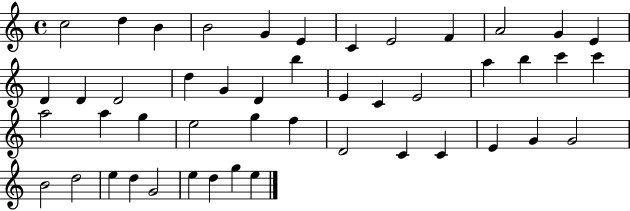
{
  \clef treble
  \time 4/4
  \defaultTimeSignature
  \key c \major
  c''2 d''4 b'4 | b'2 g'4 e'4 | c'4 e'2 f'4 | a'2 g'4 e'4 | \break d'4 d'4 d'2 | d''4 g'4 d'4 b''4 | e'4 c'4 e'2 | a''4 b''4 c'''4 c'''4 | \break a''2 a''4 g''4 | e''2 g''4 f''4 | d'2 c'4 c'4 | e'4 g'4 g'2 | \break b'2 d''2 | e''4 d''4 g'2 | e''4 d''4 g''4 e''4 | \bar "|."
}